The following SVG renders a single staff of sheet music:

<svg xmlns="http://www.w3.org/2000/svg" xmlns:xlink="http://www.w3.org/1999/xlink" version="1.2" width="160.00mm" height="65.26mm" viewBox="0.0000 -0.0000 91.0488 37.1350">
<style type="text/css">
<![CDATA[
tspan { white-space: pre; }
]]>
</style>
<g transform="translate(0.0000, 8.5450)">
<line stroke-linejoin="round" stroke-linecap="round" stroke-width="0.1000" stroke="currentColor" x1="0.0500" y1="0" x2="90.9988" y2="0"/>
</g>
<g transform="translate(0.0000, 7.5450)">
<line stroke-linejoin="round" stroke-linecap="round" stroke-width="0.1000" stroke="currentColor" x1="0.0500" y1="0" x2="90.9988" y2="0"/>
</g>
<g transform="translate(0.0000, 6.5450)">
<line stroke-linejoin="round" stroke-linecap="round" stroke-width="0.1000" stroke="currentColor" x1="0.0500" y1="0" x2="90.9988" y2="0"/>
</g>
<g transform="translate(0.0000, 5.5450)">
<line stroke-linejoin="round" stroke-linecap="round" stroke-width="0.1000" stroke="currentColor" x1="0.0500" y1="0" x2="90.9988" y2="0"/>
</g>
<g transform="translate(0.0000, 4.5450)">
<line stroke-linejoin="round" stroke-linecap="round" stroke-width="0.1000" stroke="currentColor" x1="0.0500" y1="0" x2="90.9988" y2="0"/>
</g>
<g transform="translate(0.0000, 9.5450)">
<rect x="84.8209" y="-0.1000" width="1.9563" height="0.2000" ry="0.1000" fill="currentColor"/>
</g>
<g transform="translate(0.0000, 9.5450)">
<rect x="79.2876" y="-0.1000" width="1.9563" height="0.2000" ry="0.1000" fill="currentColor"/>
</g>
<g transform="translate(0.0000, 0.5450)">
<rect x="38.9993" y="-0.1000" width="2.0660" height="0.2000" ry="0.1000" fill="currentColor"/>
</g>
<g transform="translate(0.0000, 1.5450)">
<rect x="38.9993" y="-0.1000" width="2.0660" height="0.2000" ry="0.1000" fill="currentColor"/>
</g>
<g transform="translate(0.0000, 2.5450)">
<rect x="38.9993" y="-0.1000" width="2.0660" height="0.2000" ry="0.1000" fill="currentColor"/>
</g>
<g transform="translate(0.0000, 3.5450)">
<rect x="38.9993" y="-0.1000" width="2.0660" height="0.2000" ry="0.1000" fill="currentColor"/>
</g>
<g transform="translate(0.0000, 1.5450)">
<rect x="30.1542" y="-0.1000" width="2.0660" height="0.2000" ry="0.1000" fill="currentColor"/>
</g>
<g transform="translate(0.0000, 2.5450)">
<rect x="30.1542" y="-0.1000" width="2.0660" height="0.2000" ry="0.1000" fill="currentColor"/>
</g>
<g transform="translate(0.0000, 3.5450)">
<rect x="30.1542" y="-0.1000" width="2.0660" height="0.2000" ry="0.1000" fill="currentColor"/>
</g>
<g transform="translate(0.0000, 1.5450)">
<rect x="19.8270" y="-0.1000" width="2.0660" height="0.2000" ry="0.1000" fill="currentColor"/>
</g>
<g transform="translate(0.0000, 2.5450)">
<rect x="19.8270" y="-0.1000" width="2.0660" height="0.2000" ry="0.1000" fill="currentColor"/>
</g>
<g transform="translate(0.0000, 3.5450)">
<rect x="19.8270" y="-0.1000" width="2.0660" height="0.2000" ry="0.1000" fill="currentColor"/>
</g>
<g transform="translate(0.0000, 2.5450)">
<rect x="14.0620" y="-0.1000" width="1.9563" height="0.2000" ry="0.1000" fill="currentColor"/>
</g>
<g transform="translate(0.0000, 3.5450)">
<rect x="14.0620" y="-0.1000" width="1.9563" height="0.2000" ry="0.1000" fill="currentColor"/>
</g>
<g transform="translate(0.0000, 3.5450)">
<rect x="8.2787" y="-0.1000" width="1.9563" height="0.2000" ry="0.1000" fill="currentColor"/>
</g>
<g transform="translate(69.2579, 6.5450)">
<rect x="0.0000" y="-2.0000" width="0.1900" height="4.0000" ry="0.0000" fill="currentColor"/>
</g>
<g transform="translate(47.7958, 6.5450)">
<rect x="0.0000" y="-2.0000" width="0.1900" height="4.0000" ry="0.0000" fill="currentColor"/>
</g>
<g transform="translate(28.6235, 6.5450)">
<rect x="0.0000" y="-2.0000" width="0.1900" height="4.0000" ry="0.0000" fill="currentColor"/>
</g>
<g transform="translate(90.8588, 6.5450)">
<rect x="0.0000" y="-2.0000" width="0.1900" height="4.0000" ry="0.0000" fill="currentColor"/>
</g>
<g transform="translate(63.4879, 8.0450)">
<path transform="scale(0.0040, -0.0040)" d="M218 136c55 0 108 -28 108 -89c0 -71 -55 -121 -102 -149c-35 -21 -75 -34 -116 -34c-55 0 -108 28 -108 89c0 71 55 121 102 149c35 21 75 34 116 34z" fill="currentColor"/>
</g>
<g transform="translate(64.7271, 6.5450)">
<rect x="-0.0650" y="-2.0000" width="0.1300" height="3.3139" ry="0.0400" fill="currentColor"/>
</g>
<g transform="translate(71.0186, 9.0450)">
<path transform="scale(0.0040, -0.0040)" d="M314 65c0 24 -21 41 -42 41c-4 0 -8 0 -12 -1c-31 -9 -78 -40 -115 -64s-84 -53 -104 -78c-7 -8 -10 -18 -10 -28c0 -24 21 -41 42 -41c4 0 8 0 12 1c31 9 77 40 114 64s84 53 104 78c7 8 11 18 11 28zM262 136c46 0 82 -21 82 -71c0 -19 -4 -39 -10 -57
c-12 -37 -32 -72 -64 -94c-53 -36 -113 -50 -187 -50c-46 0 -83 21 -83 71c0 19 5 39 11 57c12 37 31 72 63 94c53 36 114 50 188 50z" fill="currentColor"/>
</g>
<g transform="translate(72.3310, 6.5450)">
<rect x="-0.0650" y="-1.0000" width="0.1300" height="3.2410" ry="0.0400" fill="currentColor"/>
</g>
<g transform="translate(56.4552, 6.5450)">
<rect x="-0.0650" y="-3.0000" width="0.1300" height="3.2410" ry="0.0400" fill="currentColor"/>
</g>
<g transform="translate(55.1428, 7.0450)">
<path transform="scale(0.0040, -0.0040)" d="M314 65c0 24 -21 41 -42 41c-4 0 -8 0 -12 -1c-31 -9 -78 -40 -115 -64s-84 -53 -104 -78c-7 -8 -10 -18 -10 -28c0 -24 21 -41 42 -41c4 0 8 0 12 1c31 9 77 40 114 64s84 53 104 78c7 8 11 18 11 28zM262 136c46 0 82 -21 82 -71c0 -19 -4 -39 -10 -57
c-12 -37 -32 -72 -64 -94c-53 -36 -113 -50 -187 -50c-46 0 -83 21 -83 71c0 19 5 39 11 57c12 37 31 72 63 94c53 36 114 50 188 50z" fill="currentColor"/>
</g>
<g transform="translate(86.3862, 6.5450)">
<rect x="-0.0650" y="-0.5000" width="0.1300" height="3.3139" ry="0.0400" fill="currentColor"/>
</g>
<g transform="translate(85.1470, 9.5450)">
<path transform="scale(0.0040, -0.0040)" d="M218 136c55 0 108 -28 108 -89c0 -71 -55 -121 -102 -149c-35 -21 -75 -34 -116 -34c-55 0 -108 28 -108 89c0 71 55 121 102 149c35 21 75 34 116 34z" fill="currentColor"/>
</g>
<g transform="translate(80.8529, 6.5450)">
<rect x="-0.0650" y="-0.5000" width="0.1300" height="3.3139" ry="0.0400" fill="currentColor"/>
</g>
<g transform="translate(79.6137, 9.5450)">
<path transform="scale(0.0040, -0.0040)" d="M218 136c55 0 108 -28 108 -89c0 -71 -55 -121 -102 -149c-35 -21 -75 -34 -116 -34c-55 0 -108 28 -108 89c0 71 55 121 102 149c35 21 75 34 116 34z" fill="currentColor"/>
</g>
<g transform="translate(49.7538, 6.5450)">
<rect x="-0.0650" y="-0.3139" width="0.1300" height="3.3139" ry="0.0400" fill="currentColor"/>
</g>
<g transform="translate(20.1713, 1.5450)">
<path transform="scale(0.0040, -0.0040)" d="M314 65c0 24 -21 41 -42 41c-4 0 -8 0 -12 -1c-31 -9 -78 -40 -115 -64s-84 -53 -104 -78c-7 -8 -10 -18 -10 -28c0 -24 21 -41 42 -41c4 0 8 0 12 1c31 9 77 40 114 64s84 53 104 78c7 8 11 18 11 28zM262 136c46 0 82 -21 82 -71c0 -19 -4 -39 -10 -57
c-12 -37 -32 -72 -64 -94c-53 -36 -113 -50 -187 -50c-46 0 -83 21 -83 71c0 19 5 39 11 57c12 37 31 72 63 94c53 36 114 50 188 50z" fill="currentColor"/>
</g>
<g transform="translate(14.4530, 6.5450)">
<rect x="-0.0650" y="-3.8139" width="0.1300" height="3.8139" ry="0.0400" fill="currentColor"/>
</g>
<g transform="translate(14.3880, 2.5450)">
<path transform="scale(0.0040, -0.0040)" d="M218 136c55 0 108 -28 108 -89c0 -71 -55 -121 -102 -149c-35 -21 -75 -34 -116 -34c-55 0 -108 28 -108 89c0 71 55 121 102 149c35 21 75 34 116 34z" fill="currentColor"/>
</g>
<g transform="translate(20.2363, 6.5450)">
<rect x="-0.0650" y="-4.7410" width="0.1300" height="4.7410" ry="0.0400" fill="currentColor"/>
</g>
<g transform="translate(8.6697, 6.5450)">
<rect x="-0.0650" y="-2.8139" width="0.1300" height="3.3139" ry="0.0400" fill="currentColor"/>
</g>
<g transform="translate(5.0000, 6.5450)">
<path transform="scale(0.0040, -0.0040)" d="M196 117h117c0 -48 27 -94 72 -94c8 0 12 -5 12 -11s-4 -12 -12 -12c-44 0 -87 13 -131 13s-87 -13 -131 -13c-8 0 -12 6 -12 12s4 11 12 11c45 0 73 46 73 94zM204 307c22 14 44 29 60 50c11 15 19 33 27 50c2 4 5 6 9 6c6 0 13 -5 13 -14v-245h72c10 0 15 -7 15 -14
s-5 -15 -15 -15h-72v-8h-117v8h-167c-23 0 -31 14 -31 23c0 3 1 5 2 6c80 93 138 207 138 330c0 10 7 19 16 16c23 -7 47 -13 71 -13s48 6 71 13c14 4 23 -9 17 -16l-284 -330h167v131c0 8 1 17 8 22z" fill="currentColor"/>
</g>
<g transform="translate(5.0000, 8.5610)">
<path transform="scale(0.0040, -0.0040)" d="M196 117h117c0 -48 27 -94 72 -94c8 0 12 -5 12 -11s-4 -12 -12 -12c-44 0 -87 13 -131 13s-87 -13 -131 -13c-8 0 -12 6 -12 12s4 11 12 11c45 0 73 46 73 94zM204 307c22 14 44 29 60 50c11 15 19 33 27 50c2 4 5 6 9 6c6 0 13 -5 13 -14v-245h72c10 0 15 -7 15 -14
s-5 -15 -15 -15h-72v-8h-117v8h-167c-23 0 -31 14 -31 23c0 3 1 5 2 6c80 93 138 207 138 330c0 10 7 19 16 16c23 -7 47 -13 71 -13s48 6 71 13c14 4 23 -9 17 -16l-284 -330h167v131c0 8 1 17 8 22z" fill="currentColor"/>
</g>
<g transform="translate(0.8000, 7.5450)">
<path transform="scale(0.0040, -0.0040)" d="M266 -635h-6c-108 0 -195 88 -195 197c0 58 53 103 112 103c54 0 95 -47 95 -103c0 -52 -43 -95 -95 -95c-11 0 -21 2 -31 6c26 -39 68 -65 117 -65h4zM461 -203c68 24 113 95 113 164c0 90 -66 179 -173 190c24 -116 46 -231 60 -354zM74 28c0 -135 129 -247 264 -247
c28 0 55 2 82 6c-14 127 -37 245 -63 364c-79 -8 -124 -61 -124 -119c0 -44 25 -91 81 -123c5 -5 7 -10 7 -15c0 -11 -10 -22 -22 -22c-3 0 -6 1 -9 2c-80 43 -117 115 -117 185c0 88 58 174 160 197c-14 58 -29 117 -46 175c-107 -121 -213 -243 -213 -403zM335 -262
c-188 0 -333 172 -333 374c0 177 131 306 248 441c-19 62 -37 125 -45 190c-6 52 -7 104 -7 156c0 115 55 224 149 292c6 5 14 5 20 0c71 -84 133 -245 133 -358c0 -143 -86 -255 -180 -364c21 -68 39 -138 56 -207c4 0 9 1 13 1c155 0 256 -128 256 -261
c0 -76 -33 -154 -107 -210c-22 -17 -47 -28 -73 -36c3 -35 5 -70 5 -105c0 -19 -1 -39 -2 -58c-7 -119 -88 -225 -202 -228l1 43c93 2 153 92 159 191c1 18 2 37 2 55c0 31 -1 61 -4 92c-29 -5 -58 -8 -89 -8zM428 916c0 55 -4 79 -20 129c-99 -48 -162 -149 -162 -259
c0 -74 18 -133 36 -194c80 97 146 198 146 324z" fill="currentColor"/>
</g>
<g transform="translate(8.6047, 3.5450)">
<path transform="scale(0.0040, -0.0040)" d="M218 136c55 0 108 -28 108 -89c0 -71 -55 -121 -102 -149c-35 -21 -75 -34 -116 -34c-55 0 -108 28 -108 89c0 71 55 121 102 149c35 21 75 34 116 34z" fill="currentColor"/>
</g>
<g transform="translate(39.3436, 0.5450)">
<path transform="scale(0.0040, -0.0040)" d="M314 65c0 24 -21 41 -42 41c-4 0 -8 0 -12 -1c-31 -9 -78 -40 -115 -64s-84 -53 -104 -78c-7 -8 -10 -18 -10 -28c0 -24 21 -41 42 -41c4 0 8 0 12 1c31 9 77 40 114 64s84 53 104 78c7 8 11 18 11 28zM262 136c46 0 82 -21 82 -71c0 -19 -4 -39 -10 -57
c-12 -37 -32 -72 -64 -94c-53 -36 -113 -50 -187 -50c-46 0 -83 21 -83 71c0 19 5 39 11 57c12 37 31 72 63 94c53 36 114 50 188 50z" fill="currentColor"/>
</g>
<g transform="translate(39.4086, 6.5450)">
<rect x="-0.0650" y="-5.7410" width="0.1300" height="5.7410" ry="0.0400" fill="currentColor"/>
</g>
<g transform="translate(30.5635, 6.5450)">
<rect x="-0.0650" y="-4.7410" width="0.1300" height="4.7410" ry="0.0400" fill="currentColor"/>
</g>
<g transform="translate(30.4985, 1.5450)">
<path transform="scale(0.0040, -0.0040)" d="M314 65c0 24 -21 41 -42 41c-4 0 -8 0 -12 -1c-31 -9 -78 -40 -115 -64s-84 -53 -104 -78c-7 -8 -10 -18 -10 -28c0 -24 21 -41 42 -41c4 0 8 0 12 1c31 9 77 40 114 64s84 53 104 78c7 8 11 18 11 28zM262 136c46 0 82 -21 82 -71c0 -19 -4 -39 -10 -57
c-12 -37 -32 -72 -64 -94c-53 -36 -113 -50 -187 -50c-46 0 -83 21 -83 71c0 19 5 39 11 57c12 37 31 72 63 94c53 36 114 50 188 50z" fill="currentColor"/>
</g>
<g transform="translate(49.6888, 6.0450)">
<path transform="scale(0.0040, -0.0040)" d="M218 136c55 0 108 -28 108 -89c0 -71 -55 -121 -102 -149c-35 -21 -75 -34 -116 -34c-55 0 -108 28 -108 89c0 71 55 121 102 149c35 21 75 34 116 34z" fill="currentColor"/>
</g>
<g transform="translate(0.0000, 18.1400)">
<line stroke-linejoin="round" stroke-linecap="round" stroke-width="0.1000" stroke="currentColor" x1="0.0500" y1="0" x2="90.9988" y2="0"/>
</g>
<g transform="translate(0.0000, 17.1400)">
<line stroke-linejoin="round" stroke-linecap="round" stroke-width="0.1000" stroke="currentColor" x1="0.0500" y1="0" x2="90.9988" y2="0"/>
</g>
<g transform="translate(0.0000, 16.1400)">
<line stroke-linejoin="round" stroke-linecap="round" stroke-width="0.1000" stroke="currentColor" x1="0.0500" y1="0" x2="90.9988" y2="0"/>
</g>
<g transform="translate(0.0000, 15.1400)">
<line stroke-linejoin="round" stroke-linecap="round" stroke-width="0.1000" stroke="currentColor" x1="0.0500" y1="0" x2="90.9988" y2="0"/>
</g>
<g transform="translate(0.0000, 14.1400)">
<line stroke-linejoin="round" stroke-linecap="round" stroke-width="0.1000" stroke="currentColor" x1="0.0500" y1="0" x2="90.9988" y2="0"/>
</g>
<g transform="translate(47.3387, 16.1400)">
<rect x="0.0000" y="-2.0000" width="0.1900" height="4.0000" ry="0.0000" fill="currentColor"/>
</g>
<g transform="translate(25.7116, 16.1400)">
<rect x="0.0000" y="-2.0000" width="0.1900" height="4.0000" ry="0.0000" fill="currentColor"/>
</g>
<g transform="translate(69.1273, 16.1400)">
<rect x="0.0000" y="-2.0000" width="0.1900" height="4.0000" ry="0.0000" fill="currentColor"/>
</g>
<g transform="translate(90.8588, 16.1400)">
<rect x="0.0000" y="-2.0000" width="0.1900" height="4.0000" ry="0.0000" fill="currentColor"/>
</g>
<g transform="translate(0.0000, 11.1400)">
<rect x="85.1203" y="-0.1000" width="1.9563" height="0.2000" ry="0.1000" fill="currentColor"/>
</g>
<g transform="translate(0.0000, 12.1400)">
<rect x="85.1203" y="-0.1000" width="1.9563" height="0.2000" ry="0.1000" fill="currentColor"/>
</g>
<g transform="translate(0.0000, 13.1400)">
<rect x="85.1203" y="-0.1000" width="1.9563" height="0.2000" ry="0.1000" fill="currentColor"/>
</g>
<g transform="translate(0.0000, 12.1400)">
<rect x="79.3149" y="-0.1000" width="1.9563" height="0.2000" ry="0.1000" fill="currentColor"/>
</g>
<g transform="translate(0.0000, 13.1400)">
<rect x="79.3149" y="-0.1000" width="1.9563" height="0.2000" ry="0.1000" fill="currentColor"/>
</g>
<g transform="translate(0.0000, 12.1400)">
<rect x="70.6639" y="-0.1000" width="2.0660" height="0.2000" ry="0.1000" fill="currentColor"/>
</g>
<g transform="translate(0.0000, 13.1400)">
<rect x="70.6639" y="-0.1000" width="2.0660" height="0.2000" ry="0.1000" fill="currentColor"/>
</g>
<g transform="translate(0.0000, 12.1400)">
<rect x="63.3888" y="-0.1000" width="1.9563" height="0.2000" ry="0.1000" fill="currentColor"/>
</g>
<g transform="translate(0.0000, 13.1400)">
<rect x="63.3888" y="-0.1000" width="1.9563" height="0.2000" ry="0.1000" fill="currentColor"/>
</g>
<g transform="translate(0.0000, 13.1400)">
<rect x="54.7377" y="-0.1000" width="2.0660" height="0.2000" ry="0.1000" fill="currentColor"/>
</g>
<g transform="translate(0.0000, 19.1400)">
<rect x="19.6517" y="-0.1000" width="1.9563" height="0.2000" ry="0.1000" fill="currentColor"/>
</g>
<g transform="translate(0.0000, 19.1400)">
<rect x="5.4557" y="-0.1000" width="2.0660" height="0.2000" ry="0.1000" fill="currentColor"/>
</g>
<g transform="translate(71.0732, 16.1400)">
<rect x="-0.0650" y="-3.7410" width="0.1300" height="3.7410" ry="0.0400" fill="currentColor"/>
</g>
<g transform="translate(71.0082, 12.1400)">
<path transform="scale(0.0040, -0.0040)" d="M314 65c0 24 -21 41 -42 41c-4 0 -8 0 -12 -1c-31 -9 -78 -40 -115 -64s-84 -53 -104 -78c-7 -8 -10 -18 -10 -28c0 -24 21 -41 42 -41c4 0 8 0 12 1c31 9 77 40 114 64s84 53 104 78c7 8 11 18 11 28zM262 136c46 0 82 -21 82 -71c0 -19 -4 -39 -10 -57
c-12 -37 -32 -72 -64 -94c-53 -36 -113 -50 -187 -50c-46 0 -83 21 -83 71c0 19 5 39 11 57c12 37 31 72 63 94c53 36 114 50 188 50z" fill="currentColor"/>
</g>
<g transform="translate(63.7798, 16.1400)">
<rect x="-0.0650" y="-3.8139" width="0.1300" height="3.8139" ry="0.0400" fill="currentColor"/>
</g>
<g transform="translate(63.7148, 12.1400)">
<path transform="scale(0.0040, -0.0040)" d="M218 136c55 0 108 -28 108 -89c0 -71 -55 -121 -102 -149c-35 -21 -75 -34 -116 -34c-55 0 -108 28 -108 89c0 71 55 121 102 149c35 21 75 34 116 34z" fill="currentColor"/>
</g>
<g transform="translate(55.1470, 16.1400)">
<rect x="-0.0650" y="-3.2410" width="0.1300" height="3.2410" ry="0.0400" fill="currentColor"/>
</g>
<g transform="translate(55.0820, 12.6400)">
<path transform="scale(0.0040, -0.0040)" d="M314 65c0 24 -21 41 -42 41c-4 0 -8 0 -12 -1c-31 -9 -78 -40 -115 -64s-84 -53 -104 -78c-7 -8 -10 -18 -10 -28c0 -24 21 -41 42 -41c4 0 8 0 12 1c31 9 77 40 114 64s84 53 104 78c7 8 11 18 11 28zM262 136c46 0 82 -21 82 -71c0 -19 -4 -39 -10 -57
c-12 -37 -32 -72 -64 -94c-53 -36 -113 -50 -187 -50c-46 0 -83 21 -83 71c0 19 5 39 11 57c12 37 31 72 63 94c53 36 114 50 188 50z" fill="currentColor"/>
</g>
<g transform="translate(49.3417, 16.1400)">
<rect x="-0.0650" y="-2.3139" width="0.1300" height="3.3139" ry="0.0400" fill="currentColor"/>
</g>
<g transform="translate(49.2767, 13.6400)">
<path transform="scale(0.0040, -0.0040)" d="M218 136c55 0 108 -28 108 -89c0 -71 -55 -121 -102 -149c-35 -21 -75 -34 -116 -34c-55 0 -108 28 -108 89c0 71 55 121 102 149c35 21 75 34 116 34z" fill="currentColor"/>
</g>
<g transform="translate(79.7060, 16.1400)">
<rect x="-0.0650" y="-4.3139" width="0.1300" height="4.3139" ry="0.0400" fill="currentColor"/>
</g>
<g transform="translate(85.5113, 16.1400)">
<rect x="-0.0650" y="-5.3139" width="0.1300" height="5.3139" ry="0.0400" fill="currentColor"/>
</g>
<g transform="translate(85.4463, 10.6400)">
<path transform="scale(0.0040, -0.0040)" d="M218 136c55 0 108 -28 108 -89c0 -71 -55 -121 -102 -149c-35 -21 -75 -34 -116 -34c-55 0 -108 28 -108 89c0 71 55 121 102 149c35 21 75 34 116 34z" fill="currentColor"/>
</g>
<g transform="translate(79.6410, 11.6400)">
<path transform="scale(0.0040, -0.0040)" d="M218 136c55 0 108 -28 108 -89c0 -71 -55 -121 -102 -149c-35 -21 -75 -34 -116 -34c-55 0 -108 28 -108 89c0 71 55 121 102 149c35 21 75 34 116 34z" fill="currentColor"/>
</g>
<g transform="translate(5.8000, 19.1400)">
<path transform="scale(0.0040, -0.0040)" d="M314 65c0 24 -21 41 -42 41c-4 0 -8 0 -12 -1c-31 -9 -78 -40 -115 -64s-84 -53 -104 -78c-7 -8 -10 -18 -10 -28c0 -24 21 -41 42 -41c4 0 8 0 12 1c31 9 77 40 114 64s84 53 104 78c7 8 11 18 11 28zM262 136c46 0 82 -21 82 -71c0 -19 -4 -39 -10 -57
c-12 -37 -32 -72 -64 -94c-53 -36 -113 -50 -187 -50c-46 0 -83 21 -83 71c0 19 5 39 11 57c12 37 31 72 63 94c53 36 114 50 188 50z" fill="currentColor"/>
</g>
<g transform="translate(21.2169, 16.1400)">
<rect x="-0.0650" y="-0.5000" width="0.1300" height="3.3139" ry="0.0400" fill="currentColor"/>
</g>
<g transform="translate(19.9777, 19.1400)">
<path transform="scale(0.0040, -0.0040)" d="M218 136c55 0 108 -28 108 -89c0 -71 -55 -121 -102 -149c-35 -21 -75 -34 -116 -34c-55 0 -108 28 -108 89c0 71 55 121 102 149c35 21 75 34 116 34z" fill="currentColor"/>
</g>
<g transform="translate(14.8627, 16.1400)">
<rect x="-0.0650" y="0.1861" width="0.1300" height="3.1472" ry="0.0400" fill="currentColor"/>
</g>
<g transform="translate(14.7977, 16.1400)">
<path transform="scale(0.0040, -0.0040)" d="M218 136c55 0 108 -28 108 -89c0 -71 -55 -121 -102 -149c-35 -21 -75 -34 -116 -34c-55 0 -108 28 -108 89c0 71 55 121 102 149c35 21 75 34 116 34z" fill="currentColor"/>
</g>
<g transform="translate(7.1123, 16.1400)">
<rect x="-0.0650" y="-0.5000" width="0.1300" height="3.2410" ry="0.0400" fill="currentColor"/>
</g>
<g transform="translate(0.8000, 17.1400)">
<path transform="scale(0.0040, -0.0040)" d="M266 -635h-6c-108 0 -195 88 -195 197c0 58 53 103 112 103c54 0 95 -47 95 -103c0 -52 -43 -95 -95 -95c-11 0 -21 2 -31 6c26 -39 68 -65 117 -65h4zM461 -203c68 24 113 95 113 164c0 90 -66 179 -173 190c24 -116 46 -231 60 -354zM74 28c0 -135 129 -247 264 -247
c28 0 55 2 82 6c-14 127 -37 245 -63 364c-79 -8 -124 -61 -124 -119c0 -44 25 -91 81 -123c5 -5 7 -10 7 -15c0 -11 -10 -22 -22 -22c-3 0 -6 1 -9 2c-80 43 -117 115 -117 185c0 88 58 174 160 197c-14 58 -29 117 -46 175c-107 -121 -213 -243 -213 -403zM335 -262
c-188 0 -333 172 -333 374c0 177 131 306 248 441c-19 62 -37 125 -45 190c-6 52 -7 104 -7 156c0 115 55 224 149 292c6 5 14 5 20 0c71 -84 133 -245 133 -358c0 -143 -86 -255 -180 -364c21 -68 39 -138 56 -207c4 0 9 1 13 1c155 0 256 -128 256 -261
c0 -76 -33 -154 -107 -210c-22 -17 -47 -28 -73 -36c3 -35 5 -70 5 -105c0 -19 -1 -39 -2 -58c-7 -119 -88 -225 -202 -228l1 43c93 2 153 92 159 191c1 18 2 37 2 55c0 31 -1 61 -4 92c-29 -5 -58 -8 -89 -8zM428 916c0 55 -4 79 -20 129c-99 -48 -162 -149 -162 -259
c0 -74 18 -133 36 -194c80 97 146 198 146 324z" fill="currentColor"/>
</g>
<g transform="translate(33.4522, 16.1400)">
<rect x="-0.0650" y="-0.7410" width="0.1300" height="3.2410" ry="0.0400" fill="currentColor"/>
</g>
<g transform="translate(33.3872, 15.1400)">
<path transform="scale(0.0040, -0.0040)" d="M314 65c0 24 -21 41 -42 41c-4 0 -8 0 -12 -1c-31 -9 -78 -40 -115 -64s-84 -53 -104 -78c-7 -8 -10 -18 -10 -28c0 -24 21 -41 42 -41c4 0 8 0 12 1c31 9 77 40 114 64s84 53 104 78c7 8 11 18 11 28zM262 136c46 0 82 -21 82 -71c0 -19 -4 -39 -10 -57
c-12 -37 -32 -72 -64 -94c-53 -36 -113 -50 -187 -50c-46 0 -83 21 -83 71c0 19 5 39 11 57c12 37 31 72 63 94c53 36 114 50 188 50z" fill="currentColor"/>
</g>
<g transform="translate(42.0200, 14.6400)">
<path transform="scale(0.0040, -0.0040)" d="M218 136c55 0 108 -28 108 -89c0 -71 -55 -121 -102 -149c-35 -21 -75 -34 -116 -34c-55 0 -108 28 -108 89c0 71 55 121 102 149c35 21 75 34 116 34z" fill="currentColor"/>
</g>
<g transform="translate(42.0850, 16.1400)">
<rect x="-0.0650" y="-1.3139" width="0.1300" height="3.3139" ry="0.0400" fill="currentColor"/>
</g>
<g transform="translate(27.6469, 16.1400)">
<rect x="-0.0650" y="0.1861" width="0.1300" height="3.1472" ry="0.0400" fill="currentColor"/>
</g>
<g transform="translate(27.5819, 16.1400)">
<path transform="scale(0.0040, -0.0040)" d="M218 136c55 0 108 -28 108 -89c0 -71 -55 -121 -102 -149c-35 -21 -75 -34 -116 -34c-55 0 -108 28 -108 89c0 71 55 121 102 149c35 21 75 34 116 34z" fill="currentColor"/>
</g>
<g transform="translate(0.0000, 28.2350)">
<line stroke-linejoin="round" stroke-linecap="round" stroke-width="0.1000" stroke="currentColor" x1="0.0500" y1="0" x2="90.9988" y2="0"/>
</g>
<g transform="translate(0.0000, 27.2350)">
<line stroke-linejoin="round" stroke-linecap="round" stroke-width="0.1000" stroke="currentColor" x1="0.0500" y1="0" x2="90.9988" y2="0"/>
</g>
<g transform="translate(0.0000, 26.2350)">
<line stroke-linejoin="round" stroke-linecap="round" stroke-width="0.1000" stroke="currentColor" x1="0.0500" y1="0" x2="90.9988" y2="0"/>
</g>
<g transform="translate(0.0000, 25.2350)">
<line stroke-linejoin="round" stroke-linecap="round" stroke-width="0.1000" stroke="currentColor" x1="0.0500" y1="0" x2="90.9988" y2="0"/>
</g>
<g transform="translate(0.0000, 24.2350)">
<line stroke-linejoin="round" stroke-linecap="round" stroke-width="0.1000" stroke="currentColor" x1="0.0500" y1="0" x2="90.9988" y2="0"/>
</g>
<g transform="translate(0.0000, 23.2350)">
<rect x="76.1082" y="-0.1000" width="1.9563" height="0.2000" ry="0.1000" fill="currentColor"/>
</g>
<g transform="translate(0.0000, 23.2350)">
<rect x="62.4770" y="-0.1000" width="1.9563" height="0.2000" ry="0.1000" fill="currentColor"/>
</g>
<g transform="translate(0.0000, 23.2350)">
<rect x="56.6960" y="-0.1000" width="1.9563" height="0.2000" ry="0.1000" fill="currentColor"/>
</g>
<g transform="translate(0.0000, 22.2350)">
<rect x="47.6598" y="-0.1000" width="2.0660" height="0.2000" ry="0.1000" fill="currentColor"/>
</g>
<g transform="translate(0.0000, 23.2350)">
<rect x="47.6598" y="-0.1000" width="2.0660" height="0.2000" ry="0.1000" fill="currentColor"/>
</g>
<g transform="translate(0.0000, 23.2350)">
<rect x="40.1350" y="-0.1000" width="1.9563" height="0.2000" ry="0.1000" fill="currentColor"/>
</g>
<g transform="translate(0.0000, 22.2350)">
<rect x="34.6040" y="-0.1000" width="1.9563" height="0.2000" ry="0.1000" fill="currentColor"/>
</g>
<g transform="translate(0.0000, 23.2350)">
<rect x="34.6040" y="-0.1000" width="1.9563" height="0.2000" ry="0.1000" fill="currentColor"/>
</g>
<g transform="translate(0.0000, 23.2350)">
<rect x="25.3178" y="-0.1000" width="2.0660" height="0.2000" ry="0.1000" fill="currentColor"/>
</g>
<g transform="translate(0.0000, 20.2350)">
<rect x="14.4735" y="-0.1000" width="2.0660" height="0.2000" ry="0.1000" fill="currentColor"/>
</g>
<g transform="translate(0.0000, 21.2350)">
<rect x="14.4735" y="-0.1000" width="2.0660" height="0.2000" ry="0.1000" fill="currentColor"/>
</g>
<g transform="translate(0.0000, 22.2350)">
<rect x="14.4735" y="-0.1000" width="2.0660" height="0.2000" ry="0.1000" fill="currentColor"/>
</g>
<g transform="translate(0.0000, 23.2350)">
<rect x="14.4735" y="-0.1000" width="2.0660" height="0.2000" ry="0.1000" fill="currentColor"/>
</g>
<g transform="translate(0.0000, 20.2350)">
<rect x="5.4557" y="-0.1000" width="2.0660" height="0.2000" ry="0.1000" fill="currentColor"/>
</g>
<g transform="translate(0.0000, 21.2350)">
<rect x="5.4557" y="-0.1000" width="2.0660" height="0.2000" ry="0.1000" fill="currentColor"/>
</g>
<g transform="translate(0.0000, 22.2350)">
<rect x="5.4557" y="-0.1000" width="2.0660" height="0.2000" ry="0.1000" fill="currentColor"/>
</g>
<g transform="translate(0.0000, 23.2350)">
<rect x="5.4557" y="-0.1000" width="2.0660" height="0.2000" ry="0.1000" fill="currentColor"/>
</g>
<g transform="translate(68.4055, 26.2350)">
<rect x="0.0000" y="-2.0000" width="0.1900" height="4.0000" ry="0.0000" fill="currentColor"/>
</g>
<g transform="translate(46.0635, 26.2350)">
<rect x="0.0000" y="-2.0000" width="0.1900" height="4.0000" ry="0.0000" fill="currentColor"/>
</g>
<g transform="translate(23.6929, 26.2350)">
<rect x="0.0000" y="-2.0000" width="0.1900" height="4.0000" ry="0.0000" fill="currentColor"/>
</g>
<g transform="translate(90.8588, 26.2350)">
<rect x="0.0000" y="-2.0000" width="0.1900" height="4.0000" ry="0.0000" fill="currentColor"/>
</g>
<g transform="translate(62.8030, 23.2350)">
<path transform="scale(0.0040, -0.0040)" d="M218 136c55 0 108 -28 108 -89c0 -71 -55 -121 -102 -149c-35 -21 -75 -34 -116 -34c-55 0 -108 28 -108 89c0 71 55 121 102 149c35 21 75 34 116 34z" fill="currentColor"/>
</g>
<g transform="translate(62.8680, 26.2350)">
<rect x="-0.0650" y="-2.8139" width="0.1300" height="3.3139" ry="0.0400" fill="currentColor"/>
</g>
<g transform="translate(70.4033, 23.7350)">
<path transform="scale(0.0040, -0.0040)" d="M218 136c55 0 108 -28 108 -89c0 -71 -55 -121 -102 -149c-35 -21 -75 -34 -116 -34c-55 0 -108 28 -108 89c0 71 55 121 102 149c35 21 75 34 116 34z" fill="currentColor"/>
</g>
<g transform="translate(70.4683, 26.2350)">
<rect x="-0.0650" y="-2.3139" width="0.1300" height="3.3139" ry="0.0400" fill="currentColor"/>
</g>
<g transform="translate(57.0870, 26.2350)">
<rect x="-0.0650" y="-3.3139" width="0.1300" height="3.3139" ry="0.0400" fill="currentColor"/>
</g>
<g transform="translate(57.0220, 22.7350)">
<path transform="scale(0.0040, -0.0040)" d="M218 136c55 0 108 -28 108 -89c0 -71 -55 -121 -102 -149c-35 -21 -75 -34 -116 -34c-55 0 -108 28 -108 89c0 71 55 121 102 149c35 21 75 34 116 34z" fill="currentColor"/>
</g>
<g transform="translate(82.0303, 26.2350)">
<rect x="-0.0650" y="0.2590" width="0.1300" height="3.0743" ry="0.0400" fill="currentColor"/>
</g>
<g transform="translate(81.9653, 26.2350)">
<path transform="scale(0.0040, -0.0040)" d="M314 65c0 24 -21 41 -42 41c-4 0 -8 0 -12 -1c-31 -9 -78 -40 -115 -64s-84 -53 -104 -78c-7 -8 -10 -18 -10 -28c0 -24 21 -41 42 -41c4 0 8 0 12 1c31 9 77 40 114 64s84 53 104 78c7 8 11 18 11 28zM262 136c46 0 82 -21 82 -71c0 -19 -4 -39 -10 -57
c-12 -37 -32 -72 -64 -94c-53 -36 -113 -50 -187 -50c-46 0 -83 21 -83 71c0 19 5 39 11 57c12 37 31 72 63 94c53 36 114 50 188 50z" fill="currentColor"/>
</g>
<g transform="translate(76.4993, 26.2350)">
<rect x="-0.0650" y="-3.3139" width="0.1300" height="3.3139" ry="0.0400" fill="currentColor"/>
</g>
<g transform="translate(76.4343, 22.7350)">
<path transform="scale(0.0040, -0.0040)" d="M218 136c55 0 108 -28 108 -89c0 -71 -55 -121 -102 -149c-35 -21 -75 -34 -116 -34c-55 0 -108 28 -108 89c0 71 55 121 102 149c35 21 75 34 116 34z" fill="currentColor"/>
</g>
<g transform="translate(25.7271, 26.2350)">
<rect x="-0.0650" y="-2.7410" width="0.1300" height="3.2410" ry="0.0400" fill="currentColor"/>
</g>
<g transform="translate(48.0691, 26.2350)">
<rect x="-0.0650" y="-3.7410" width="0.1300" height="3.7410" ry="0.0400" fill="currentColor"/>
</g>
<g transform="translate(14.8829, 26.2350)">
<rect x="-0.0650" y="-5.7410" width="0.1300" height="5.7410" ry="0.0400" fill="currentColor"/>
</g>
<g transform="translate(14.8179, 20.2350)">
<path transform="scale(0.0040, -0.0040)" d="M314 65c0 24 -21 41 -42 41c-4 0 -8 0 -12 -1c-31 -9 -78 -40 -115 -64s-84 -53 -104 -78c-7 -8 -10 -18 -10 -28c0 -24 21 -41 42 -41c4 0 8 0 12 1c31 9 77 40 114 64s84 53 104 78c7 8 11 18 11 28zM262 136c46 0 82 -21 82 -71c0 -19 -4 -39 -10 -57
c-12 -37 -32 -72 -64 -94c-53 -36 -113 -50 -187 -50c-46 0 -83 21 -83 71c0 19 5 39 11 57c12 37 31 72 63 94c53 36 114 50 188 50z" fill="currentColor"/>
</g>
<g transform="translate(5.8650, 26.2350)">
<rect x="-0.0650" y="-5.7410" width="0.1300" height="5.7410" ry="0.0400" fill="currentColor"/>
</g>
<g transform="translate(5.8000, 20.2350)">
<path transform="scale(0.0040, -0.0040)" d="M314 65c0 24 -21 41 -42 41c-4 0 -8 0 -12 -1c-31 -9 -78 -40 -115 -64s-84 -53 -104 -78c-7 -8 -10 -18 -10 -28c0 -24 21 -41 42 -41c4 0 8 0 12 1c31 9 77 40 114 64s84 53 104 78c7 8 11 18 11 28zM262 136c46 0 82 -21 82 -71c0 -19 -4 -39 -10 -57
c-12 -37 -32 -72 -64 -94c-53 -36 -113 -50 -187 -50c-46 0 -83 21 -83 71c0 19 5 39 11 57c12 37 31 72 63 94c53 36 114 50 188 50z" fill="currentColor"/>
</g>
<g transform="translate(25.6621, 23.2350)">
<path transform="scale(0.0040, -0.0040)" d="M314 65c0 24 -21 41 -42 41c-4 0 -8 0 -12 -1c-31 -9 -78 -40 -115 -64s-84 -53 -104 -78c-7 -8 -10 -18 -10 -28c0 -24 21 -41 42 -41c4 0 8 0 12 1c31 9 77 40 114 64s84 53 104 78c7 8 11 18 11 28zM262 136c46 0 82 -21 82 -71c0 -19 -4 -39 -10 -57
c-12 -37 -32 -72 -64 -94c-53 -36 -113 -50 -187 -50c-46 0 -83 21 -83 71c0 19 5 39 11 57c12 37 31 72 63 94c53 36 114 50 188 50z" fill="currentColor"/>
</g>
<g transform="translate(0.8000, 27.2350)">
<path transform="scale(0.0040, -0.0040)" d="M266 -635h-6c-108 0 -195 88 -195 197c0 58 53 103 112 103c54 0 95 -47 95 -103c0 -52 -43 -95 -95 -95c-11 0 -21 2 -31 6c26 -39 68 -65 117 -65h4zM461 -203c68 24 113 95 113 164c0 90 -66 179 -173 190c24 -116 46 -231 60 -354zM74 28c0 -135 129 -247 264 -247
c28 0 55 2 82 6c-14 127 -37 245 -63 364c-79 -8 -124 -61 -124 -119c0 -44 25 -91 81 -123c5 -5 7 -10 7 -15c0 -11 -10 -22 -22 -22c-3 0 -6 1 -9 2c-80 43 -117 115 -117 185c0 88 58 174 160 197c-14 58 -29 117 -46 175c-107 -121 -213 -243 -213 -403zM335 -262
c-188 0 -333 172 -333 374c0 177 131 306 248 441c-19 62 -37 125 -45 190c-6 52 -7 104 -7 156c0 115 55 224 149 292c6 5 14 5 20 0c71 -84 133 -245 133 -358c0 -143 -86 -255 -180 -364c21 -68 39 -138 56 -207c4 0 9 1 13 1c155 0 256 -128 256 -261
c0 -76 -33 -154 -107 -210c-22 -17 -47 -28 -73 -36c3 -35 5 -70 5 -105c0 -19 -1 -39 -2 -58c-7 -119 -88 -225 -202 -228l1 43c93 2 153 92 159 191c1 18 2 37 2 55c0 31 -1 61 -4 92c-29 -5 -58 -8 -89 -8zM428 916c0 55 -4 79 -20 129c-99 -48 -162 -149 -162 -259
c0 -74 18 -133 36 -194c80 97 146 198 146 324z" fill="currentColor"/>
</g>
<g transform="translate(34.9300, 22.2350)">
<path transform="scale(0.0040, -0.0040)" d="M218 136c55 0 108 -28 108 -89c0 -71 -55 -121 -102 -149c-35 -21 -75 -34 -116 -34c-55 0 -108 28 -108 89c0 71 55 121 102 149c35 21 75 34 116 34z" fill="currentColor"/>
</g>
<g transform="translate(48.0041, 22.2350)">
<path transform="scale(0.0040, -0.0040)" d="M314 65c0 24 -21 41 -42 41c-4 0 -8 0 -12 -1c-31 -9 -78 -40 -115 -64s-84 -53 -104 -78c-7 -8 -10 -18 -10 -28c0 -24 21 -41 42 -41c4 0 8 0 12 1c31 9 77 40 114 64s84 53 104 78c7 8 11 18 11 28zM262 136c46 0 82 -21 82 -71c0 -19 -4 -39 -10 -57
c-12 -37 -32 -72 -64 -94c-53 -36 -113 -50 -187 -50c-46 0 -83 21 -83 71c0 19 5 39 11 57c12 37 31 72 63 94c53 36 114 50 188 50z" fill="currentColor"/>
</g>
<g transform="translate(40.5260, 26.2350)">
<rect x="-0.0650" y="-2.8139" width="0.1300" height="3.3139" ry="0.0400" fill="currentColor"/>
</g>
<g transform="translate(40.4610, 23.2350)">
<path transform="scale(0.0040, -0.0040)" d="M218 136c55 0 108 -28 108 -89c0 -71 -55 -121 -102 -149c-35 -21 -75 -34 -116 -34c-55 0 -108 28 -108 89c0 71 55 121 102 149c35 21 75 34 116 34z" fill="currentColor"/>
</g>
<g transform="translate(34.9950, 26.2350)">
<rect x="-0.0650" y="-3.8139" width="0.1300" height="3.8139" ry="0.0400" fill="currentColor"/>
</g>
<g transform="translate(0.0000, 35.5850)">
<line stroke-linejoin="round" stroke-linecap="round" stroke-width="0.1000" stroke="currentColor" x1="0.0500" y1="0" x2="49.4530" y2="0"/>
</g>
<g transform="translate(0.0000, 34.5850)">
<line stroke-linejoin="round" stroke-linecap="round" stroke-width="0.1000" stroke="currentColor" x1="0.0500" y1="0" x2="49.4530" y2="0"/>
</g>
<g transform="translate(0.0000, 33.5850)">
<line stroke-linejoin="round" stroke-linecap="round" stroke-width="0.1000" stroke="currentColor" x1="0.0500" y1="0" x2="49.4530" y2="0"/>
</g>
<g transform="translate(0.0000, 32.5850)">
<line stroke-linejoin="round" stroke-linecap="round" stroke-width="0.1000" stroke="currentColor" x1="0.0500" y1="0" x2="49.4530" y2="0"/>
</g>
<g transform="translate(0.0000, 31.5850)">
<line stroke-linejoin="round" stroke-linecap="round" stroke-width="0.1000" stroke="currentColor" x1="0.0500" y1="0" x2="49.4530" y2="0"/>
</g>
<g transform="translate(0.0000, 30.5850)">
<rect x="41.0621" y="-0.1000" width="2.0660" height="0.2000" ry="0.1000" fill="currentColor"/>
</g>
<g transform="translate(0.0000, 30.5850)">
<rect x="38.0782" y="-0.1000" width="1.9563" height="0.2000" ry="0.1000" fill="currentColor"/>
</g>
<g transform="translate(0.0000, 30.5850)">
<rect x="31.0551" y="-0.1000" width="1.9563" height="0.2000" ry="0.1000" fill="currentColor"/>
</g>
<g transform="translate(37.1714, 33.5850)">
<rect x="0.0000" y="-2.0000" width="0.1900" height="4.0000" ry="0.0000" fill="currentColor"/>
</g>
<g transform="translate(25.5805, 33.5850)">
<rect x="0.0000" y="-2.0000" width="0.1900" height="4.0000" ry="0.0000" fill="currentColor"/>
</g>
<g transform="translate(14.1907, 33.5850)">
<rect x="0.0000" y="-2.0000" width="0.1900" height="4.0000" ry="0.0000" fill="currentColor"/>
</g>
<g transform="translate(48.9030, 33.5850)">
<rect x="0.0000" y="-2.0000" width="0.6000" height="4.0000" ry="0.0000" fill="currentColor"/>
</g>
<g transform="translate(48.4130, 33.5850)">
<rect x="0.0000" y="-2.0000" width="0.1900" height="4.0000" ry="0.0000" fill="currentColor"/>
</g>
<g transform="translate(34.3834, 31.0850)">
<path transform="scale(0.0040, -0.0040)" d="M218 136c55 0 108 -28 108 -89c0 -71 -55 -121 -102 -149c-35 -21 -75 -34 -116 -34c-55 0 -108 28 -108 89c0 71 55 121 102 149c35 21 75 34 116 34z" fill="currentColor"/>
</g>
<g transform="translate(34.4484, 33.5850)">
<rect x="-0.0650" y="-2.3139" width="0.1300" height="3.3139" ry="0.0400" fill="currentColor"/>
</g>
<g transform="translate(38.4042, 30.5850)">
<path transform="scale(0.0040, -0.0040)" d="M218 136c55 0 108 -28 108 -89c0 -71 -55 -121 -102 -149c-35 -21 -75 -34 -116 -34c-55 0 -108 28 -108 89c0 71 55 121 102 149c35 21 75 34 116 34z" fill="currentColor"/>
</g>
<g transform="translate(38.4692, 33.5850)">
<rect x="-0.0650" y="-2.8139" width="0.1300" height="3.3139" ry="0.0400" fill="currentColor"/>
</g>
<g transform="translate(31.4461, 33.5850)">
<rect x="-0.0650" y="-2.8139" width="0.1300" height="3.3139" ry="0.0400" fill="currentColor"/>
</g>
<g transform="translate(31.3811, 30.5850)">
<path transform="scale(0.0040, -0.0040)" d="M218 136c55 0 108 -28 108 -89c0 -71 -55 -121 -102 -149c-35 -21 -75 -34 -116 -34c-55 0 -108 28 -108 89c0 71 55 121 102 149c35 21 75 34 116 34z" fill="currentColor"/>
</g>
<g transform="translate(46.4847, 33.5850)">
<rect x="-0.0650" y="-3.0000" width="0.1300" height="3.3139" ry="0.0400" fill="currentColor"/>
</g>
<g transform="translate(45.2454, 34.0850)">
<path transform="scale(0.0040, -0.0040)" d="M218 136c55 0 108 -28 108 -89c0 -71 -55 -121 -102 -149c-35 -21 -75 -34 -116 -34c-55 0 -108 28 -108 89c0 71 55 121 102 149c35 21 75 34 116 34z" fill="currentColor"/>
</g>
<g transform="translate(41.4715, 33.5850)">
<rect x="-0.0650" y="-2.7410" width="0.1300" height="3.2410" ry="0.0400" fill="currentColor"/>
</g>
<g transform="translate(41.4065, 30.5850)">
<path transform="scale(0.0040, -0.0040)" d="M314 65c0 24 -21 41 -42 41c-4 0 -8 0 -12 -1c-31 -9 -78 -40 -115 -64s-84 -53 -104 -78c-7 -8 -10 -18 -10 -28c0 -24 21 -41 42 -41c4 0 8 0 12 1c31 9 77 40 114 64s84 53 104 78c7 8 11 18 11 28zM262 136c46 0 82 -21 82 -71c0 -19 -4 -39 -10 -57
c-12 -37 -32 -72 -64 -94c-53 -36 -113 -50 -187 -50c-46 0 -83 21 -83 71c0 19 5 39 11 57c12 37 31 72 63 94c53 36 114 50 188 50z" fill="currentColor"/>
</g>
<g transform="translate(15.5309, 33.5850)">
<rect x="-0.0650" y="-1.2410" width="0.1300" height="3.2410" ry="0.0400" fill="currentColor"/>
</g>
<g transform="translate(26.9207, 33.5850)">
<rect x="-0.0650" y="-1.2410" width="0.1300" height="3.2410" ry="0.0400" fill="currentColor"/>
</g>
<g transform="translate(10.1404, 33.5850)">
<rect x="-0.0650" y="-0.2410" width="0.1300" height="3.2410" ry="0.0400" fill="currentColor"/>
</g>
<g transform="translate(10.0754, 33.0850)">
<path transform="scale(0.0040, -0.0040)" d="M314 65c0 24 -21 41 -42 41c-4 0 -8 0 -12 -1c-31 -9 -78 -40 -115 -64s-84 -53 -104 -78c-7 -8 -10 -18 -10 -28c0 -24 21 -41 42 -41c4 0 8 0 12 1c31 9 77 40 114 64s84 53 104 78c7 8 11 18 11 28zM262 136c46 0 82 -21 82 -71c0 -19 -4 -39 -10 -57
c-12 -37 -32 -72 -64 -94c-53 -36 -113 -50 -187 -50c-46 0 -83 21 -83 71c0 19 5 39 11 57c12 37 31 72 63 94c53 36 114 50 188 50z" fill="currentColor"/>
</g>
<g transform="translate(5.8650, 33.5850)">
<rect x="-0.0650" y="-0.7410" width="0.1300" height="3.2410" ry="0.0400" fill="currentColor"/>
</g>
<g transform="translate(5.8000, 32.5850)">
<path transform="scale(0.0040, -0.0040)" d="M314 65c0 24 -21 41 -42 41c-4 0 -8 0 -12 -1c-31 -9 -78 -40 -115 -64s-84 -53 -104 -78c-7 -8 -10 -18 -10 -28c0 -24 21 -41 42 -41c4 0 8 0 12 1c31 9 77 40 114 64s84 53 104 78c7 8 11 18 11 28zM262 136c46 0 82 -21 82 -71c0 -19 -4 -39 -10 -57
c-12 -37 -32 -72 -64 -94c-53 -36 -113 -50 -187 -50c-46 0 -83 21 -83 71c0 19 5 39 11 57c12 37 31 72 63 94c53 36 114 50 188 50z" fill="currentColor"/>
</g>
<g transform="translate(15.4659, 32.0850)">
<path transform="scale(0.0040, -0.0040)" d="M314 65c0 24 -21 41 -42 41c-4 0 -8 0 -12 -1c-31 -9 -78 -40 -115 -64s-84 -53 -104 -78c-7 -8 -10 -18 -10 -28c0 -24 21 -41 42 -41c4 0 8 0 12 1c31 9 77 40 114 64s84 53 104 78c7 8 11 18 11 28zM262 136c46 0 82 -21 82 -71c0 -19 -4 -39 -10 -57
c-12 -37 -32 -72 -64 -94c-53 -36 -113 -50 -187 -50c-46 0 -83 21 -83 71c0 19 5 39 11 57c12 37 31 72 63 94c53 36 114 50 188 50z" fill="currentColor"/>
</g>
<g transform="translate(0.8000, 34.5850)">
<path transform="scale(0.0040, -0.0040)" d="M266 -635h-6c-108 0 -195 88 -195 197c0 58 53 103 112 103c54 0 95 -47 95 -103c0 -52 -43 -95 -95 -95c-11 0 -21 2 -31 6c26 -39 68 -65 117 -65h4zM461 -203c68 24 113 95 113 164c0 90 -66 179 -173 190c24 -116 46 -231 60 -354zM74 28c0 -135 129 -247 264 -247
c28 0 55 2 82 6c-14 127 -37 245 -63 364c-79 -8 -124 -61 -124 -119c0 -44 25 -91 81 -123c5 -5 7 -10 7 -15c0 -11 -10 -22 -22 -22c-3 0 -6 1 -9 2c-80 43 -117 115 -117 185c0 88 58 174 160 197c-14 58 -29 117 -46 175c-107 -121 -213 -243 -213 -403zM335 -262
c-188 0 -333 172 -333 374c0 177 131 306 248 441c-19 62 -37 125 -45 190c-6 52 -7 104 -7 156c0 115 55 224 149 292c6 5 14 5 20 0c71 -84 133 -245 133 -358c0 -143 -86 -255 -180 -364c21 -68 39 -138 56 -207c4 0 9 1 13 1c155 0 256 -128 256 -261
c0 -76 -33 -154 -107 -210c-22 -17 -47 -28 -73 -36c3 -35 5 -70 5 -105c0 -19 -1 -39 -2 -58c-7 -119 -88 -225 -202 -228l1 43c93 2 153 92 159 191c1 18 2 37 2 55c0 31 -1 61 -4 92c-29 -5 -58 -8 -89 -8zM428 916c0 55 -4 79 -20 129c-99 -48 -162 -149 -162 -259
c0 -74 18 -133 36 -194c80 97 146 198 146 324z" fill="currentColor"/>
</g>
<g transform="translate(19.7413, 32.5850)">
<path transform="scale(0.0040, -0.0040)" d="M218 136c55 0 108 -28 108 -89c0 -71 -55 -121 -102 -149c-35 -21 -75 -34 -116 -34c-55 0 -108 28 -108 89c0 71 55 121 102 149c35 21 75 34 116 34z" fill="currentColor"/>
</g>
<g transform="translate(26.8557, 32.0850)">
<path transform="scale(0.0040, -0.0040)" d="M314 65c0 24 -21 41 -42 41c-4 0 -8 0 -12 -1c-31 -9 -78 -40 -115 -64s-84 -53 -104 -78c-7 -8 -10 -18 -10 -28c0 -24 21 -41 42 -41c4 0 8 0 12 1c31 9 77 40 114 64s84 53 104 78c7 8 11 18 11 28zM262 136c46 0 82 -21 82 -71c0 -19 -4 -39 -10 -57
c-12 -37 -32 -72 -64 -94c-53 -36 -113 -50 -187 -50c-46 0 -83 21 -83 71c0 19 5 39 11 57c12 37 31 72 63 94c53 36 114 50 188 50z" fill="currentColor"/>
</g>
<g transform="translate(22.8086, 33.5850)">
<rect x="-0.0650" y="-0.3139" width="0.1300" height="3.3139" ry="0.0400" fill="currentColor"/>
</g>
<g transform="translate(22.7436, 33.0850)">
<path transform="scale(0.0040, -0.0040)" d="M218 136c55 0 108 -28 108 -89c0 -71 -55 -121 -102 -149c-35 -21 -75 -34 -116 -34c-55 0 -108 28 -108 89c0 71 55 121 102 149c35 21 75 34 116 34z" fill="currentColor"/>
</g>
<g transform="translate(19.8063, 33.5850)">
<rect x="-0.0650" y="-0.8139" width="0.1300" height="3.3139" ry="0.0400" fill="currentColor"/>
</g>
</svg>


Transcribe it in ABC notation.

X:1
T:
M:4/4
L:1/8
K:C
a2 c'2 e'4 | e'4 g'4 | c2 A4 F2 | D4 C2 C2 |
C4 B2 C2 | B2 d4 e2 | g2 b4 c'2 | c'4 d'2 f'2 |
g'4 g'4 | a4 c'2 a2 | c'4 b2 a2 | g2 b2 B4 |
d4 c4 | e4 d2 c2 | e4 a2 g2 | a2 a4 A2 |]